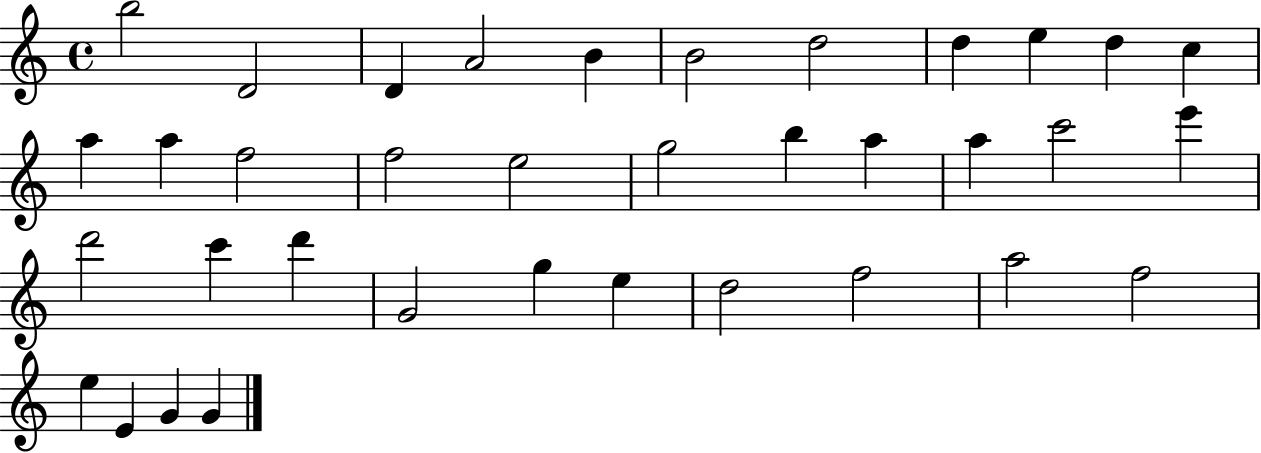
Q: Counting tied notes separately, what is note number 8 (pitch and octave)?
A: D5